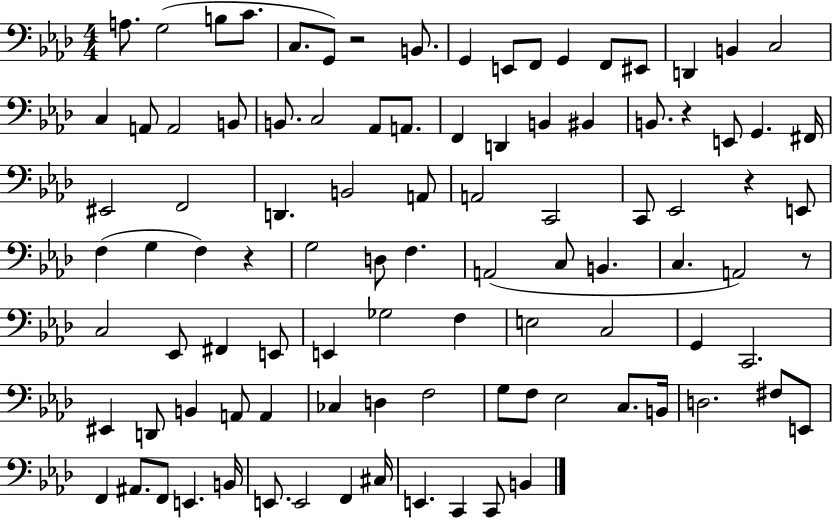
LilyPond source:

{
  \clef bass
  \numericTimeSignature
  \time 4/4
  \key aes \major
  a8. g2( b8 c'8. | c8. g,8) r2 b,8. | g,4 e,8 f,8 g,4 f,8 eis,8 | d,4 b,4 c2 | \break c4 a,8 a,2 b,8 | b,8. c2 aes,8 a,8. | f,4 d,4 b,4 bis,4 | b,8. r4 e,8 g,4. fis,16 | \break eis,2 f,2 | d,4. b,2 a,8 | a,2 c,2 | c,8 ees,2 r4 e,8 | \break f4( g4 f4) r4 | g2 d8 f4. | a,2( c8 b,4. | c4. a,2) r8 | \break c2 ees,8 fis,4 e,8 | e,4 ges2 f4 | e2 c2 | g,4 c,2. | \break eis,4 d,8 b,4 a,8 a,4 | ces4 d4 f2 | g8 f8 ees2 c8. b,16 | d2. fis8 e,8 | \break f,4 ais,8. f,8 e,4. b,16 | e,8. e,2 f,4 cis16 | e,4. c,4 c,8 b,4 | \bar "|."
}